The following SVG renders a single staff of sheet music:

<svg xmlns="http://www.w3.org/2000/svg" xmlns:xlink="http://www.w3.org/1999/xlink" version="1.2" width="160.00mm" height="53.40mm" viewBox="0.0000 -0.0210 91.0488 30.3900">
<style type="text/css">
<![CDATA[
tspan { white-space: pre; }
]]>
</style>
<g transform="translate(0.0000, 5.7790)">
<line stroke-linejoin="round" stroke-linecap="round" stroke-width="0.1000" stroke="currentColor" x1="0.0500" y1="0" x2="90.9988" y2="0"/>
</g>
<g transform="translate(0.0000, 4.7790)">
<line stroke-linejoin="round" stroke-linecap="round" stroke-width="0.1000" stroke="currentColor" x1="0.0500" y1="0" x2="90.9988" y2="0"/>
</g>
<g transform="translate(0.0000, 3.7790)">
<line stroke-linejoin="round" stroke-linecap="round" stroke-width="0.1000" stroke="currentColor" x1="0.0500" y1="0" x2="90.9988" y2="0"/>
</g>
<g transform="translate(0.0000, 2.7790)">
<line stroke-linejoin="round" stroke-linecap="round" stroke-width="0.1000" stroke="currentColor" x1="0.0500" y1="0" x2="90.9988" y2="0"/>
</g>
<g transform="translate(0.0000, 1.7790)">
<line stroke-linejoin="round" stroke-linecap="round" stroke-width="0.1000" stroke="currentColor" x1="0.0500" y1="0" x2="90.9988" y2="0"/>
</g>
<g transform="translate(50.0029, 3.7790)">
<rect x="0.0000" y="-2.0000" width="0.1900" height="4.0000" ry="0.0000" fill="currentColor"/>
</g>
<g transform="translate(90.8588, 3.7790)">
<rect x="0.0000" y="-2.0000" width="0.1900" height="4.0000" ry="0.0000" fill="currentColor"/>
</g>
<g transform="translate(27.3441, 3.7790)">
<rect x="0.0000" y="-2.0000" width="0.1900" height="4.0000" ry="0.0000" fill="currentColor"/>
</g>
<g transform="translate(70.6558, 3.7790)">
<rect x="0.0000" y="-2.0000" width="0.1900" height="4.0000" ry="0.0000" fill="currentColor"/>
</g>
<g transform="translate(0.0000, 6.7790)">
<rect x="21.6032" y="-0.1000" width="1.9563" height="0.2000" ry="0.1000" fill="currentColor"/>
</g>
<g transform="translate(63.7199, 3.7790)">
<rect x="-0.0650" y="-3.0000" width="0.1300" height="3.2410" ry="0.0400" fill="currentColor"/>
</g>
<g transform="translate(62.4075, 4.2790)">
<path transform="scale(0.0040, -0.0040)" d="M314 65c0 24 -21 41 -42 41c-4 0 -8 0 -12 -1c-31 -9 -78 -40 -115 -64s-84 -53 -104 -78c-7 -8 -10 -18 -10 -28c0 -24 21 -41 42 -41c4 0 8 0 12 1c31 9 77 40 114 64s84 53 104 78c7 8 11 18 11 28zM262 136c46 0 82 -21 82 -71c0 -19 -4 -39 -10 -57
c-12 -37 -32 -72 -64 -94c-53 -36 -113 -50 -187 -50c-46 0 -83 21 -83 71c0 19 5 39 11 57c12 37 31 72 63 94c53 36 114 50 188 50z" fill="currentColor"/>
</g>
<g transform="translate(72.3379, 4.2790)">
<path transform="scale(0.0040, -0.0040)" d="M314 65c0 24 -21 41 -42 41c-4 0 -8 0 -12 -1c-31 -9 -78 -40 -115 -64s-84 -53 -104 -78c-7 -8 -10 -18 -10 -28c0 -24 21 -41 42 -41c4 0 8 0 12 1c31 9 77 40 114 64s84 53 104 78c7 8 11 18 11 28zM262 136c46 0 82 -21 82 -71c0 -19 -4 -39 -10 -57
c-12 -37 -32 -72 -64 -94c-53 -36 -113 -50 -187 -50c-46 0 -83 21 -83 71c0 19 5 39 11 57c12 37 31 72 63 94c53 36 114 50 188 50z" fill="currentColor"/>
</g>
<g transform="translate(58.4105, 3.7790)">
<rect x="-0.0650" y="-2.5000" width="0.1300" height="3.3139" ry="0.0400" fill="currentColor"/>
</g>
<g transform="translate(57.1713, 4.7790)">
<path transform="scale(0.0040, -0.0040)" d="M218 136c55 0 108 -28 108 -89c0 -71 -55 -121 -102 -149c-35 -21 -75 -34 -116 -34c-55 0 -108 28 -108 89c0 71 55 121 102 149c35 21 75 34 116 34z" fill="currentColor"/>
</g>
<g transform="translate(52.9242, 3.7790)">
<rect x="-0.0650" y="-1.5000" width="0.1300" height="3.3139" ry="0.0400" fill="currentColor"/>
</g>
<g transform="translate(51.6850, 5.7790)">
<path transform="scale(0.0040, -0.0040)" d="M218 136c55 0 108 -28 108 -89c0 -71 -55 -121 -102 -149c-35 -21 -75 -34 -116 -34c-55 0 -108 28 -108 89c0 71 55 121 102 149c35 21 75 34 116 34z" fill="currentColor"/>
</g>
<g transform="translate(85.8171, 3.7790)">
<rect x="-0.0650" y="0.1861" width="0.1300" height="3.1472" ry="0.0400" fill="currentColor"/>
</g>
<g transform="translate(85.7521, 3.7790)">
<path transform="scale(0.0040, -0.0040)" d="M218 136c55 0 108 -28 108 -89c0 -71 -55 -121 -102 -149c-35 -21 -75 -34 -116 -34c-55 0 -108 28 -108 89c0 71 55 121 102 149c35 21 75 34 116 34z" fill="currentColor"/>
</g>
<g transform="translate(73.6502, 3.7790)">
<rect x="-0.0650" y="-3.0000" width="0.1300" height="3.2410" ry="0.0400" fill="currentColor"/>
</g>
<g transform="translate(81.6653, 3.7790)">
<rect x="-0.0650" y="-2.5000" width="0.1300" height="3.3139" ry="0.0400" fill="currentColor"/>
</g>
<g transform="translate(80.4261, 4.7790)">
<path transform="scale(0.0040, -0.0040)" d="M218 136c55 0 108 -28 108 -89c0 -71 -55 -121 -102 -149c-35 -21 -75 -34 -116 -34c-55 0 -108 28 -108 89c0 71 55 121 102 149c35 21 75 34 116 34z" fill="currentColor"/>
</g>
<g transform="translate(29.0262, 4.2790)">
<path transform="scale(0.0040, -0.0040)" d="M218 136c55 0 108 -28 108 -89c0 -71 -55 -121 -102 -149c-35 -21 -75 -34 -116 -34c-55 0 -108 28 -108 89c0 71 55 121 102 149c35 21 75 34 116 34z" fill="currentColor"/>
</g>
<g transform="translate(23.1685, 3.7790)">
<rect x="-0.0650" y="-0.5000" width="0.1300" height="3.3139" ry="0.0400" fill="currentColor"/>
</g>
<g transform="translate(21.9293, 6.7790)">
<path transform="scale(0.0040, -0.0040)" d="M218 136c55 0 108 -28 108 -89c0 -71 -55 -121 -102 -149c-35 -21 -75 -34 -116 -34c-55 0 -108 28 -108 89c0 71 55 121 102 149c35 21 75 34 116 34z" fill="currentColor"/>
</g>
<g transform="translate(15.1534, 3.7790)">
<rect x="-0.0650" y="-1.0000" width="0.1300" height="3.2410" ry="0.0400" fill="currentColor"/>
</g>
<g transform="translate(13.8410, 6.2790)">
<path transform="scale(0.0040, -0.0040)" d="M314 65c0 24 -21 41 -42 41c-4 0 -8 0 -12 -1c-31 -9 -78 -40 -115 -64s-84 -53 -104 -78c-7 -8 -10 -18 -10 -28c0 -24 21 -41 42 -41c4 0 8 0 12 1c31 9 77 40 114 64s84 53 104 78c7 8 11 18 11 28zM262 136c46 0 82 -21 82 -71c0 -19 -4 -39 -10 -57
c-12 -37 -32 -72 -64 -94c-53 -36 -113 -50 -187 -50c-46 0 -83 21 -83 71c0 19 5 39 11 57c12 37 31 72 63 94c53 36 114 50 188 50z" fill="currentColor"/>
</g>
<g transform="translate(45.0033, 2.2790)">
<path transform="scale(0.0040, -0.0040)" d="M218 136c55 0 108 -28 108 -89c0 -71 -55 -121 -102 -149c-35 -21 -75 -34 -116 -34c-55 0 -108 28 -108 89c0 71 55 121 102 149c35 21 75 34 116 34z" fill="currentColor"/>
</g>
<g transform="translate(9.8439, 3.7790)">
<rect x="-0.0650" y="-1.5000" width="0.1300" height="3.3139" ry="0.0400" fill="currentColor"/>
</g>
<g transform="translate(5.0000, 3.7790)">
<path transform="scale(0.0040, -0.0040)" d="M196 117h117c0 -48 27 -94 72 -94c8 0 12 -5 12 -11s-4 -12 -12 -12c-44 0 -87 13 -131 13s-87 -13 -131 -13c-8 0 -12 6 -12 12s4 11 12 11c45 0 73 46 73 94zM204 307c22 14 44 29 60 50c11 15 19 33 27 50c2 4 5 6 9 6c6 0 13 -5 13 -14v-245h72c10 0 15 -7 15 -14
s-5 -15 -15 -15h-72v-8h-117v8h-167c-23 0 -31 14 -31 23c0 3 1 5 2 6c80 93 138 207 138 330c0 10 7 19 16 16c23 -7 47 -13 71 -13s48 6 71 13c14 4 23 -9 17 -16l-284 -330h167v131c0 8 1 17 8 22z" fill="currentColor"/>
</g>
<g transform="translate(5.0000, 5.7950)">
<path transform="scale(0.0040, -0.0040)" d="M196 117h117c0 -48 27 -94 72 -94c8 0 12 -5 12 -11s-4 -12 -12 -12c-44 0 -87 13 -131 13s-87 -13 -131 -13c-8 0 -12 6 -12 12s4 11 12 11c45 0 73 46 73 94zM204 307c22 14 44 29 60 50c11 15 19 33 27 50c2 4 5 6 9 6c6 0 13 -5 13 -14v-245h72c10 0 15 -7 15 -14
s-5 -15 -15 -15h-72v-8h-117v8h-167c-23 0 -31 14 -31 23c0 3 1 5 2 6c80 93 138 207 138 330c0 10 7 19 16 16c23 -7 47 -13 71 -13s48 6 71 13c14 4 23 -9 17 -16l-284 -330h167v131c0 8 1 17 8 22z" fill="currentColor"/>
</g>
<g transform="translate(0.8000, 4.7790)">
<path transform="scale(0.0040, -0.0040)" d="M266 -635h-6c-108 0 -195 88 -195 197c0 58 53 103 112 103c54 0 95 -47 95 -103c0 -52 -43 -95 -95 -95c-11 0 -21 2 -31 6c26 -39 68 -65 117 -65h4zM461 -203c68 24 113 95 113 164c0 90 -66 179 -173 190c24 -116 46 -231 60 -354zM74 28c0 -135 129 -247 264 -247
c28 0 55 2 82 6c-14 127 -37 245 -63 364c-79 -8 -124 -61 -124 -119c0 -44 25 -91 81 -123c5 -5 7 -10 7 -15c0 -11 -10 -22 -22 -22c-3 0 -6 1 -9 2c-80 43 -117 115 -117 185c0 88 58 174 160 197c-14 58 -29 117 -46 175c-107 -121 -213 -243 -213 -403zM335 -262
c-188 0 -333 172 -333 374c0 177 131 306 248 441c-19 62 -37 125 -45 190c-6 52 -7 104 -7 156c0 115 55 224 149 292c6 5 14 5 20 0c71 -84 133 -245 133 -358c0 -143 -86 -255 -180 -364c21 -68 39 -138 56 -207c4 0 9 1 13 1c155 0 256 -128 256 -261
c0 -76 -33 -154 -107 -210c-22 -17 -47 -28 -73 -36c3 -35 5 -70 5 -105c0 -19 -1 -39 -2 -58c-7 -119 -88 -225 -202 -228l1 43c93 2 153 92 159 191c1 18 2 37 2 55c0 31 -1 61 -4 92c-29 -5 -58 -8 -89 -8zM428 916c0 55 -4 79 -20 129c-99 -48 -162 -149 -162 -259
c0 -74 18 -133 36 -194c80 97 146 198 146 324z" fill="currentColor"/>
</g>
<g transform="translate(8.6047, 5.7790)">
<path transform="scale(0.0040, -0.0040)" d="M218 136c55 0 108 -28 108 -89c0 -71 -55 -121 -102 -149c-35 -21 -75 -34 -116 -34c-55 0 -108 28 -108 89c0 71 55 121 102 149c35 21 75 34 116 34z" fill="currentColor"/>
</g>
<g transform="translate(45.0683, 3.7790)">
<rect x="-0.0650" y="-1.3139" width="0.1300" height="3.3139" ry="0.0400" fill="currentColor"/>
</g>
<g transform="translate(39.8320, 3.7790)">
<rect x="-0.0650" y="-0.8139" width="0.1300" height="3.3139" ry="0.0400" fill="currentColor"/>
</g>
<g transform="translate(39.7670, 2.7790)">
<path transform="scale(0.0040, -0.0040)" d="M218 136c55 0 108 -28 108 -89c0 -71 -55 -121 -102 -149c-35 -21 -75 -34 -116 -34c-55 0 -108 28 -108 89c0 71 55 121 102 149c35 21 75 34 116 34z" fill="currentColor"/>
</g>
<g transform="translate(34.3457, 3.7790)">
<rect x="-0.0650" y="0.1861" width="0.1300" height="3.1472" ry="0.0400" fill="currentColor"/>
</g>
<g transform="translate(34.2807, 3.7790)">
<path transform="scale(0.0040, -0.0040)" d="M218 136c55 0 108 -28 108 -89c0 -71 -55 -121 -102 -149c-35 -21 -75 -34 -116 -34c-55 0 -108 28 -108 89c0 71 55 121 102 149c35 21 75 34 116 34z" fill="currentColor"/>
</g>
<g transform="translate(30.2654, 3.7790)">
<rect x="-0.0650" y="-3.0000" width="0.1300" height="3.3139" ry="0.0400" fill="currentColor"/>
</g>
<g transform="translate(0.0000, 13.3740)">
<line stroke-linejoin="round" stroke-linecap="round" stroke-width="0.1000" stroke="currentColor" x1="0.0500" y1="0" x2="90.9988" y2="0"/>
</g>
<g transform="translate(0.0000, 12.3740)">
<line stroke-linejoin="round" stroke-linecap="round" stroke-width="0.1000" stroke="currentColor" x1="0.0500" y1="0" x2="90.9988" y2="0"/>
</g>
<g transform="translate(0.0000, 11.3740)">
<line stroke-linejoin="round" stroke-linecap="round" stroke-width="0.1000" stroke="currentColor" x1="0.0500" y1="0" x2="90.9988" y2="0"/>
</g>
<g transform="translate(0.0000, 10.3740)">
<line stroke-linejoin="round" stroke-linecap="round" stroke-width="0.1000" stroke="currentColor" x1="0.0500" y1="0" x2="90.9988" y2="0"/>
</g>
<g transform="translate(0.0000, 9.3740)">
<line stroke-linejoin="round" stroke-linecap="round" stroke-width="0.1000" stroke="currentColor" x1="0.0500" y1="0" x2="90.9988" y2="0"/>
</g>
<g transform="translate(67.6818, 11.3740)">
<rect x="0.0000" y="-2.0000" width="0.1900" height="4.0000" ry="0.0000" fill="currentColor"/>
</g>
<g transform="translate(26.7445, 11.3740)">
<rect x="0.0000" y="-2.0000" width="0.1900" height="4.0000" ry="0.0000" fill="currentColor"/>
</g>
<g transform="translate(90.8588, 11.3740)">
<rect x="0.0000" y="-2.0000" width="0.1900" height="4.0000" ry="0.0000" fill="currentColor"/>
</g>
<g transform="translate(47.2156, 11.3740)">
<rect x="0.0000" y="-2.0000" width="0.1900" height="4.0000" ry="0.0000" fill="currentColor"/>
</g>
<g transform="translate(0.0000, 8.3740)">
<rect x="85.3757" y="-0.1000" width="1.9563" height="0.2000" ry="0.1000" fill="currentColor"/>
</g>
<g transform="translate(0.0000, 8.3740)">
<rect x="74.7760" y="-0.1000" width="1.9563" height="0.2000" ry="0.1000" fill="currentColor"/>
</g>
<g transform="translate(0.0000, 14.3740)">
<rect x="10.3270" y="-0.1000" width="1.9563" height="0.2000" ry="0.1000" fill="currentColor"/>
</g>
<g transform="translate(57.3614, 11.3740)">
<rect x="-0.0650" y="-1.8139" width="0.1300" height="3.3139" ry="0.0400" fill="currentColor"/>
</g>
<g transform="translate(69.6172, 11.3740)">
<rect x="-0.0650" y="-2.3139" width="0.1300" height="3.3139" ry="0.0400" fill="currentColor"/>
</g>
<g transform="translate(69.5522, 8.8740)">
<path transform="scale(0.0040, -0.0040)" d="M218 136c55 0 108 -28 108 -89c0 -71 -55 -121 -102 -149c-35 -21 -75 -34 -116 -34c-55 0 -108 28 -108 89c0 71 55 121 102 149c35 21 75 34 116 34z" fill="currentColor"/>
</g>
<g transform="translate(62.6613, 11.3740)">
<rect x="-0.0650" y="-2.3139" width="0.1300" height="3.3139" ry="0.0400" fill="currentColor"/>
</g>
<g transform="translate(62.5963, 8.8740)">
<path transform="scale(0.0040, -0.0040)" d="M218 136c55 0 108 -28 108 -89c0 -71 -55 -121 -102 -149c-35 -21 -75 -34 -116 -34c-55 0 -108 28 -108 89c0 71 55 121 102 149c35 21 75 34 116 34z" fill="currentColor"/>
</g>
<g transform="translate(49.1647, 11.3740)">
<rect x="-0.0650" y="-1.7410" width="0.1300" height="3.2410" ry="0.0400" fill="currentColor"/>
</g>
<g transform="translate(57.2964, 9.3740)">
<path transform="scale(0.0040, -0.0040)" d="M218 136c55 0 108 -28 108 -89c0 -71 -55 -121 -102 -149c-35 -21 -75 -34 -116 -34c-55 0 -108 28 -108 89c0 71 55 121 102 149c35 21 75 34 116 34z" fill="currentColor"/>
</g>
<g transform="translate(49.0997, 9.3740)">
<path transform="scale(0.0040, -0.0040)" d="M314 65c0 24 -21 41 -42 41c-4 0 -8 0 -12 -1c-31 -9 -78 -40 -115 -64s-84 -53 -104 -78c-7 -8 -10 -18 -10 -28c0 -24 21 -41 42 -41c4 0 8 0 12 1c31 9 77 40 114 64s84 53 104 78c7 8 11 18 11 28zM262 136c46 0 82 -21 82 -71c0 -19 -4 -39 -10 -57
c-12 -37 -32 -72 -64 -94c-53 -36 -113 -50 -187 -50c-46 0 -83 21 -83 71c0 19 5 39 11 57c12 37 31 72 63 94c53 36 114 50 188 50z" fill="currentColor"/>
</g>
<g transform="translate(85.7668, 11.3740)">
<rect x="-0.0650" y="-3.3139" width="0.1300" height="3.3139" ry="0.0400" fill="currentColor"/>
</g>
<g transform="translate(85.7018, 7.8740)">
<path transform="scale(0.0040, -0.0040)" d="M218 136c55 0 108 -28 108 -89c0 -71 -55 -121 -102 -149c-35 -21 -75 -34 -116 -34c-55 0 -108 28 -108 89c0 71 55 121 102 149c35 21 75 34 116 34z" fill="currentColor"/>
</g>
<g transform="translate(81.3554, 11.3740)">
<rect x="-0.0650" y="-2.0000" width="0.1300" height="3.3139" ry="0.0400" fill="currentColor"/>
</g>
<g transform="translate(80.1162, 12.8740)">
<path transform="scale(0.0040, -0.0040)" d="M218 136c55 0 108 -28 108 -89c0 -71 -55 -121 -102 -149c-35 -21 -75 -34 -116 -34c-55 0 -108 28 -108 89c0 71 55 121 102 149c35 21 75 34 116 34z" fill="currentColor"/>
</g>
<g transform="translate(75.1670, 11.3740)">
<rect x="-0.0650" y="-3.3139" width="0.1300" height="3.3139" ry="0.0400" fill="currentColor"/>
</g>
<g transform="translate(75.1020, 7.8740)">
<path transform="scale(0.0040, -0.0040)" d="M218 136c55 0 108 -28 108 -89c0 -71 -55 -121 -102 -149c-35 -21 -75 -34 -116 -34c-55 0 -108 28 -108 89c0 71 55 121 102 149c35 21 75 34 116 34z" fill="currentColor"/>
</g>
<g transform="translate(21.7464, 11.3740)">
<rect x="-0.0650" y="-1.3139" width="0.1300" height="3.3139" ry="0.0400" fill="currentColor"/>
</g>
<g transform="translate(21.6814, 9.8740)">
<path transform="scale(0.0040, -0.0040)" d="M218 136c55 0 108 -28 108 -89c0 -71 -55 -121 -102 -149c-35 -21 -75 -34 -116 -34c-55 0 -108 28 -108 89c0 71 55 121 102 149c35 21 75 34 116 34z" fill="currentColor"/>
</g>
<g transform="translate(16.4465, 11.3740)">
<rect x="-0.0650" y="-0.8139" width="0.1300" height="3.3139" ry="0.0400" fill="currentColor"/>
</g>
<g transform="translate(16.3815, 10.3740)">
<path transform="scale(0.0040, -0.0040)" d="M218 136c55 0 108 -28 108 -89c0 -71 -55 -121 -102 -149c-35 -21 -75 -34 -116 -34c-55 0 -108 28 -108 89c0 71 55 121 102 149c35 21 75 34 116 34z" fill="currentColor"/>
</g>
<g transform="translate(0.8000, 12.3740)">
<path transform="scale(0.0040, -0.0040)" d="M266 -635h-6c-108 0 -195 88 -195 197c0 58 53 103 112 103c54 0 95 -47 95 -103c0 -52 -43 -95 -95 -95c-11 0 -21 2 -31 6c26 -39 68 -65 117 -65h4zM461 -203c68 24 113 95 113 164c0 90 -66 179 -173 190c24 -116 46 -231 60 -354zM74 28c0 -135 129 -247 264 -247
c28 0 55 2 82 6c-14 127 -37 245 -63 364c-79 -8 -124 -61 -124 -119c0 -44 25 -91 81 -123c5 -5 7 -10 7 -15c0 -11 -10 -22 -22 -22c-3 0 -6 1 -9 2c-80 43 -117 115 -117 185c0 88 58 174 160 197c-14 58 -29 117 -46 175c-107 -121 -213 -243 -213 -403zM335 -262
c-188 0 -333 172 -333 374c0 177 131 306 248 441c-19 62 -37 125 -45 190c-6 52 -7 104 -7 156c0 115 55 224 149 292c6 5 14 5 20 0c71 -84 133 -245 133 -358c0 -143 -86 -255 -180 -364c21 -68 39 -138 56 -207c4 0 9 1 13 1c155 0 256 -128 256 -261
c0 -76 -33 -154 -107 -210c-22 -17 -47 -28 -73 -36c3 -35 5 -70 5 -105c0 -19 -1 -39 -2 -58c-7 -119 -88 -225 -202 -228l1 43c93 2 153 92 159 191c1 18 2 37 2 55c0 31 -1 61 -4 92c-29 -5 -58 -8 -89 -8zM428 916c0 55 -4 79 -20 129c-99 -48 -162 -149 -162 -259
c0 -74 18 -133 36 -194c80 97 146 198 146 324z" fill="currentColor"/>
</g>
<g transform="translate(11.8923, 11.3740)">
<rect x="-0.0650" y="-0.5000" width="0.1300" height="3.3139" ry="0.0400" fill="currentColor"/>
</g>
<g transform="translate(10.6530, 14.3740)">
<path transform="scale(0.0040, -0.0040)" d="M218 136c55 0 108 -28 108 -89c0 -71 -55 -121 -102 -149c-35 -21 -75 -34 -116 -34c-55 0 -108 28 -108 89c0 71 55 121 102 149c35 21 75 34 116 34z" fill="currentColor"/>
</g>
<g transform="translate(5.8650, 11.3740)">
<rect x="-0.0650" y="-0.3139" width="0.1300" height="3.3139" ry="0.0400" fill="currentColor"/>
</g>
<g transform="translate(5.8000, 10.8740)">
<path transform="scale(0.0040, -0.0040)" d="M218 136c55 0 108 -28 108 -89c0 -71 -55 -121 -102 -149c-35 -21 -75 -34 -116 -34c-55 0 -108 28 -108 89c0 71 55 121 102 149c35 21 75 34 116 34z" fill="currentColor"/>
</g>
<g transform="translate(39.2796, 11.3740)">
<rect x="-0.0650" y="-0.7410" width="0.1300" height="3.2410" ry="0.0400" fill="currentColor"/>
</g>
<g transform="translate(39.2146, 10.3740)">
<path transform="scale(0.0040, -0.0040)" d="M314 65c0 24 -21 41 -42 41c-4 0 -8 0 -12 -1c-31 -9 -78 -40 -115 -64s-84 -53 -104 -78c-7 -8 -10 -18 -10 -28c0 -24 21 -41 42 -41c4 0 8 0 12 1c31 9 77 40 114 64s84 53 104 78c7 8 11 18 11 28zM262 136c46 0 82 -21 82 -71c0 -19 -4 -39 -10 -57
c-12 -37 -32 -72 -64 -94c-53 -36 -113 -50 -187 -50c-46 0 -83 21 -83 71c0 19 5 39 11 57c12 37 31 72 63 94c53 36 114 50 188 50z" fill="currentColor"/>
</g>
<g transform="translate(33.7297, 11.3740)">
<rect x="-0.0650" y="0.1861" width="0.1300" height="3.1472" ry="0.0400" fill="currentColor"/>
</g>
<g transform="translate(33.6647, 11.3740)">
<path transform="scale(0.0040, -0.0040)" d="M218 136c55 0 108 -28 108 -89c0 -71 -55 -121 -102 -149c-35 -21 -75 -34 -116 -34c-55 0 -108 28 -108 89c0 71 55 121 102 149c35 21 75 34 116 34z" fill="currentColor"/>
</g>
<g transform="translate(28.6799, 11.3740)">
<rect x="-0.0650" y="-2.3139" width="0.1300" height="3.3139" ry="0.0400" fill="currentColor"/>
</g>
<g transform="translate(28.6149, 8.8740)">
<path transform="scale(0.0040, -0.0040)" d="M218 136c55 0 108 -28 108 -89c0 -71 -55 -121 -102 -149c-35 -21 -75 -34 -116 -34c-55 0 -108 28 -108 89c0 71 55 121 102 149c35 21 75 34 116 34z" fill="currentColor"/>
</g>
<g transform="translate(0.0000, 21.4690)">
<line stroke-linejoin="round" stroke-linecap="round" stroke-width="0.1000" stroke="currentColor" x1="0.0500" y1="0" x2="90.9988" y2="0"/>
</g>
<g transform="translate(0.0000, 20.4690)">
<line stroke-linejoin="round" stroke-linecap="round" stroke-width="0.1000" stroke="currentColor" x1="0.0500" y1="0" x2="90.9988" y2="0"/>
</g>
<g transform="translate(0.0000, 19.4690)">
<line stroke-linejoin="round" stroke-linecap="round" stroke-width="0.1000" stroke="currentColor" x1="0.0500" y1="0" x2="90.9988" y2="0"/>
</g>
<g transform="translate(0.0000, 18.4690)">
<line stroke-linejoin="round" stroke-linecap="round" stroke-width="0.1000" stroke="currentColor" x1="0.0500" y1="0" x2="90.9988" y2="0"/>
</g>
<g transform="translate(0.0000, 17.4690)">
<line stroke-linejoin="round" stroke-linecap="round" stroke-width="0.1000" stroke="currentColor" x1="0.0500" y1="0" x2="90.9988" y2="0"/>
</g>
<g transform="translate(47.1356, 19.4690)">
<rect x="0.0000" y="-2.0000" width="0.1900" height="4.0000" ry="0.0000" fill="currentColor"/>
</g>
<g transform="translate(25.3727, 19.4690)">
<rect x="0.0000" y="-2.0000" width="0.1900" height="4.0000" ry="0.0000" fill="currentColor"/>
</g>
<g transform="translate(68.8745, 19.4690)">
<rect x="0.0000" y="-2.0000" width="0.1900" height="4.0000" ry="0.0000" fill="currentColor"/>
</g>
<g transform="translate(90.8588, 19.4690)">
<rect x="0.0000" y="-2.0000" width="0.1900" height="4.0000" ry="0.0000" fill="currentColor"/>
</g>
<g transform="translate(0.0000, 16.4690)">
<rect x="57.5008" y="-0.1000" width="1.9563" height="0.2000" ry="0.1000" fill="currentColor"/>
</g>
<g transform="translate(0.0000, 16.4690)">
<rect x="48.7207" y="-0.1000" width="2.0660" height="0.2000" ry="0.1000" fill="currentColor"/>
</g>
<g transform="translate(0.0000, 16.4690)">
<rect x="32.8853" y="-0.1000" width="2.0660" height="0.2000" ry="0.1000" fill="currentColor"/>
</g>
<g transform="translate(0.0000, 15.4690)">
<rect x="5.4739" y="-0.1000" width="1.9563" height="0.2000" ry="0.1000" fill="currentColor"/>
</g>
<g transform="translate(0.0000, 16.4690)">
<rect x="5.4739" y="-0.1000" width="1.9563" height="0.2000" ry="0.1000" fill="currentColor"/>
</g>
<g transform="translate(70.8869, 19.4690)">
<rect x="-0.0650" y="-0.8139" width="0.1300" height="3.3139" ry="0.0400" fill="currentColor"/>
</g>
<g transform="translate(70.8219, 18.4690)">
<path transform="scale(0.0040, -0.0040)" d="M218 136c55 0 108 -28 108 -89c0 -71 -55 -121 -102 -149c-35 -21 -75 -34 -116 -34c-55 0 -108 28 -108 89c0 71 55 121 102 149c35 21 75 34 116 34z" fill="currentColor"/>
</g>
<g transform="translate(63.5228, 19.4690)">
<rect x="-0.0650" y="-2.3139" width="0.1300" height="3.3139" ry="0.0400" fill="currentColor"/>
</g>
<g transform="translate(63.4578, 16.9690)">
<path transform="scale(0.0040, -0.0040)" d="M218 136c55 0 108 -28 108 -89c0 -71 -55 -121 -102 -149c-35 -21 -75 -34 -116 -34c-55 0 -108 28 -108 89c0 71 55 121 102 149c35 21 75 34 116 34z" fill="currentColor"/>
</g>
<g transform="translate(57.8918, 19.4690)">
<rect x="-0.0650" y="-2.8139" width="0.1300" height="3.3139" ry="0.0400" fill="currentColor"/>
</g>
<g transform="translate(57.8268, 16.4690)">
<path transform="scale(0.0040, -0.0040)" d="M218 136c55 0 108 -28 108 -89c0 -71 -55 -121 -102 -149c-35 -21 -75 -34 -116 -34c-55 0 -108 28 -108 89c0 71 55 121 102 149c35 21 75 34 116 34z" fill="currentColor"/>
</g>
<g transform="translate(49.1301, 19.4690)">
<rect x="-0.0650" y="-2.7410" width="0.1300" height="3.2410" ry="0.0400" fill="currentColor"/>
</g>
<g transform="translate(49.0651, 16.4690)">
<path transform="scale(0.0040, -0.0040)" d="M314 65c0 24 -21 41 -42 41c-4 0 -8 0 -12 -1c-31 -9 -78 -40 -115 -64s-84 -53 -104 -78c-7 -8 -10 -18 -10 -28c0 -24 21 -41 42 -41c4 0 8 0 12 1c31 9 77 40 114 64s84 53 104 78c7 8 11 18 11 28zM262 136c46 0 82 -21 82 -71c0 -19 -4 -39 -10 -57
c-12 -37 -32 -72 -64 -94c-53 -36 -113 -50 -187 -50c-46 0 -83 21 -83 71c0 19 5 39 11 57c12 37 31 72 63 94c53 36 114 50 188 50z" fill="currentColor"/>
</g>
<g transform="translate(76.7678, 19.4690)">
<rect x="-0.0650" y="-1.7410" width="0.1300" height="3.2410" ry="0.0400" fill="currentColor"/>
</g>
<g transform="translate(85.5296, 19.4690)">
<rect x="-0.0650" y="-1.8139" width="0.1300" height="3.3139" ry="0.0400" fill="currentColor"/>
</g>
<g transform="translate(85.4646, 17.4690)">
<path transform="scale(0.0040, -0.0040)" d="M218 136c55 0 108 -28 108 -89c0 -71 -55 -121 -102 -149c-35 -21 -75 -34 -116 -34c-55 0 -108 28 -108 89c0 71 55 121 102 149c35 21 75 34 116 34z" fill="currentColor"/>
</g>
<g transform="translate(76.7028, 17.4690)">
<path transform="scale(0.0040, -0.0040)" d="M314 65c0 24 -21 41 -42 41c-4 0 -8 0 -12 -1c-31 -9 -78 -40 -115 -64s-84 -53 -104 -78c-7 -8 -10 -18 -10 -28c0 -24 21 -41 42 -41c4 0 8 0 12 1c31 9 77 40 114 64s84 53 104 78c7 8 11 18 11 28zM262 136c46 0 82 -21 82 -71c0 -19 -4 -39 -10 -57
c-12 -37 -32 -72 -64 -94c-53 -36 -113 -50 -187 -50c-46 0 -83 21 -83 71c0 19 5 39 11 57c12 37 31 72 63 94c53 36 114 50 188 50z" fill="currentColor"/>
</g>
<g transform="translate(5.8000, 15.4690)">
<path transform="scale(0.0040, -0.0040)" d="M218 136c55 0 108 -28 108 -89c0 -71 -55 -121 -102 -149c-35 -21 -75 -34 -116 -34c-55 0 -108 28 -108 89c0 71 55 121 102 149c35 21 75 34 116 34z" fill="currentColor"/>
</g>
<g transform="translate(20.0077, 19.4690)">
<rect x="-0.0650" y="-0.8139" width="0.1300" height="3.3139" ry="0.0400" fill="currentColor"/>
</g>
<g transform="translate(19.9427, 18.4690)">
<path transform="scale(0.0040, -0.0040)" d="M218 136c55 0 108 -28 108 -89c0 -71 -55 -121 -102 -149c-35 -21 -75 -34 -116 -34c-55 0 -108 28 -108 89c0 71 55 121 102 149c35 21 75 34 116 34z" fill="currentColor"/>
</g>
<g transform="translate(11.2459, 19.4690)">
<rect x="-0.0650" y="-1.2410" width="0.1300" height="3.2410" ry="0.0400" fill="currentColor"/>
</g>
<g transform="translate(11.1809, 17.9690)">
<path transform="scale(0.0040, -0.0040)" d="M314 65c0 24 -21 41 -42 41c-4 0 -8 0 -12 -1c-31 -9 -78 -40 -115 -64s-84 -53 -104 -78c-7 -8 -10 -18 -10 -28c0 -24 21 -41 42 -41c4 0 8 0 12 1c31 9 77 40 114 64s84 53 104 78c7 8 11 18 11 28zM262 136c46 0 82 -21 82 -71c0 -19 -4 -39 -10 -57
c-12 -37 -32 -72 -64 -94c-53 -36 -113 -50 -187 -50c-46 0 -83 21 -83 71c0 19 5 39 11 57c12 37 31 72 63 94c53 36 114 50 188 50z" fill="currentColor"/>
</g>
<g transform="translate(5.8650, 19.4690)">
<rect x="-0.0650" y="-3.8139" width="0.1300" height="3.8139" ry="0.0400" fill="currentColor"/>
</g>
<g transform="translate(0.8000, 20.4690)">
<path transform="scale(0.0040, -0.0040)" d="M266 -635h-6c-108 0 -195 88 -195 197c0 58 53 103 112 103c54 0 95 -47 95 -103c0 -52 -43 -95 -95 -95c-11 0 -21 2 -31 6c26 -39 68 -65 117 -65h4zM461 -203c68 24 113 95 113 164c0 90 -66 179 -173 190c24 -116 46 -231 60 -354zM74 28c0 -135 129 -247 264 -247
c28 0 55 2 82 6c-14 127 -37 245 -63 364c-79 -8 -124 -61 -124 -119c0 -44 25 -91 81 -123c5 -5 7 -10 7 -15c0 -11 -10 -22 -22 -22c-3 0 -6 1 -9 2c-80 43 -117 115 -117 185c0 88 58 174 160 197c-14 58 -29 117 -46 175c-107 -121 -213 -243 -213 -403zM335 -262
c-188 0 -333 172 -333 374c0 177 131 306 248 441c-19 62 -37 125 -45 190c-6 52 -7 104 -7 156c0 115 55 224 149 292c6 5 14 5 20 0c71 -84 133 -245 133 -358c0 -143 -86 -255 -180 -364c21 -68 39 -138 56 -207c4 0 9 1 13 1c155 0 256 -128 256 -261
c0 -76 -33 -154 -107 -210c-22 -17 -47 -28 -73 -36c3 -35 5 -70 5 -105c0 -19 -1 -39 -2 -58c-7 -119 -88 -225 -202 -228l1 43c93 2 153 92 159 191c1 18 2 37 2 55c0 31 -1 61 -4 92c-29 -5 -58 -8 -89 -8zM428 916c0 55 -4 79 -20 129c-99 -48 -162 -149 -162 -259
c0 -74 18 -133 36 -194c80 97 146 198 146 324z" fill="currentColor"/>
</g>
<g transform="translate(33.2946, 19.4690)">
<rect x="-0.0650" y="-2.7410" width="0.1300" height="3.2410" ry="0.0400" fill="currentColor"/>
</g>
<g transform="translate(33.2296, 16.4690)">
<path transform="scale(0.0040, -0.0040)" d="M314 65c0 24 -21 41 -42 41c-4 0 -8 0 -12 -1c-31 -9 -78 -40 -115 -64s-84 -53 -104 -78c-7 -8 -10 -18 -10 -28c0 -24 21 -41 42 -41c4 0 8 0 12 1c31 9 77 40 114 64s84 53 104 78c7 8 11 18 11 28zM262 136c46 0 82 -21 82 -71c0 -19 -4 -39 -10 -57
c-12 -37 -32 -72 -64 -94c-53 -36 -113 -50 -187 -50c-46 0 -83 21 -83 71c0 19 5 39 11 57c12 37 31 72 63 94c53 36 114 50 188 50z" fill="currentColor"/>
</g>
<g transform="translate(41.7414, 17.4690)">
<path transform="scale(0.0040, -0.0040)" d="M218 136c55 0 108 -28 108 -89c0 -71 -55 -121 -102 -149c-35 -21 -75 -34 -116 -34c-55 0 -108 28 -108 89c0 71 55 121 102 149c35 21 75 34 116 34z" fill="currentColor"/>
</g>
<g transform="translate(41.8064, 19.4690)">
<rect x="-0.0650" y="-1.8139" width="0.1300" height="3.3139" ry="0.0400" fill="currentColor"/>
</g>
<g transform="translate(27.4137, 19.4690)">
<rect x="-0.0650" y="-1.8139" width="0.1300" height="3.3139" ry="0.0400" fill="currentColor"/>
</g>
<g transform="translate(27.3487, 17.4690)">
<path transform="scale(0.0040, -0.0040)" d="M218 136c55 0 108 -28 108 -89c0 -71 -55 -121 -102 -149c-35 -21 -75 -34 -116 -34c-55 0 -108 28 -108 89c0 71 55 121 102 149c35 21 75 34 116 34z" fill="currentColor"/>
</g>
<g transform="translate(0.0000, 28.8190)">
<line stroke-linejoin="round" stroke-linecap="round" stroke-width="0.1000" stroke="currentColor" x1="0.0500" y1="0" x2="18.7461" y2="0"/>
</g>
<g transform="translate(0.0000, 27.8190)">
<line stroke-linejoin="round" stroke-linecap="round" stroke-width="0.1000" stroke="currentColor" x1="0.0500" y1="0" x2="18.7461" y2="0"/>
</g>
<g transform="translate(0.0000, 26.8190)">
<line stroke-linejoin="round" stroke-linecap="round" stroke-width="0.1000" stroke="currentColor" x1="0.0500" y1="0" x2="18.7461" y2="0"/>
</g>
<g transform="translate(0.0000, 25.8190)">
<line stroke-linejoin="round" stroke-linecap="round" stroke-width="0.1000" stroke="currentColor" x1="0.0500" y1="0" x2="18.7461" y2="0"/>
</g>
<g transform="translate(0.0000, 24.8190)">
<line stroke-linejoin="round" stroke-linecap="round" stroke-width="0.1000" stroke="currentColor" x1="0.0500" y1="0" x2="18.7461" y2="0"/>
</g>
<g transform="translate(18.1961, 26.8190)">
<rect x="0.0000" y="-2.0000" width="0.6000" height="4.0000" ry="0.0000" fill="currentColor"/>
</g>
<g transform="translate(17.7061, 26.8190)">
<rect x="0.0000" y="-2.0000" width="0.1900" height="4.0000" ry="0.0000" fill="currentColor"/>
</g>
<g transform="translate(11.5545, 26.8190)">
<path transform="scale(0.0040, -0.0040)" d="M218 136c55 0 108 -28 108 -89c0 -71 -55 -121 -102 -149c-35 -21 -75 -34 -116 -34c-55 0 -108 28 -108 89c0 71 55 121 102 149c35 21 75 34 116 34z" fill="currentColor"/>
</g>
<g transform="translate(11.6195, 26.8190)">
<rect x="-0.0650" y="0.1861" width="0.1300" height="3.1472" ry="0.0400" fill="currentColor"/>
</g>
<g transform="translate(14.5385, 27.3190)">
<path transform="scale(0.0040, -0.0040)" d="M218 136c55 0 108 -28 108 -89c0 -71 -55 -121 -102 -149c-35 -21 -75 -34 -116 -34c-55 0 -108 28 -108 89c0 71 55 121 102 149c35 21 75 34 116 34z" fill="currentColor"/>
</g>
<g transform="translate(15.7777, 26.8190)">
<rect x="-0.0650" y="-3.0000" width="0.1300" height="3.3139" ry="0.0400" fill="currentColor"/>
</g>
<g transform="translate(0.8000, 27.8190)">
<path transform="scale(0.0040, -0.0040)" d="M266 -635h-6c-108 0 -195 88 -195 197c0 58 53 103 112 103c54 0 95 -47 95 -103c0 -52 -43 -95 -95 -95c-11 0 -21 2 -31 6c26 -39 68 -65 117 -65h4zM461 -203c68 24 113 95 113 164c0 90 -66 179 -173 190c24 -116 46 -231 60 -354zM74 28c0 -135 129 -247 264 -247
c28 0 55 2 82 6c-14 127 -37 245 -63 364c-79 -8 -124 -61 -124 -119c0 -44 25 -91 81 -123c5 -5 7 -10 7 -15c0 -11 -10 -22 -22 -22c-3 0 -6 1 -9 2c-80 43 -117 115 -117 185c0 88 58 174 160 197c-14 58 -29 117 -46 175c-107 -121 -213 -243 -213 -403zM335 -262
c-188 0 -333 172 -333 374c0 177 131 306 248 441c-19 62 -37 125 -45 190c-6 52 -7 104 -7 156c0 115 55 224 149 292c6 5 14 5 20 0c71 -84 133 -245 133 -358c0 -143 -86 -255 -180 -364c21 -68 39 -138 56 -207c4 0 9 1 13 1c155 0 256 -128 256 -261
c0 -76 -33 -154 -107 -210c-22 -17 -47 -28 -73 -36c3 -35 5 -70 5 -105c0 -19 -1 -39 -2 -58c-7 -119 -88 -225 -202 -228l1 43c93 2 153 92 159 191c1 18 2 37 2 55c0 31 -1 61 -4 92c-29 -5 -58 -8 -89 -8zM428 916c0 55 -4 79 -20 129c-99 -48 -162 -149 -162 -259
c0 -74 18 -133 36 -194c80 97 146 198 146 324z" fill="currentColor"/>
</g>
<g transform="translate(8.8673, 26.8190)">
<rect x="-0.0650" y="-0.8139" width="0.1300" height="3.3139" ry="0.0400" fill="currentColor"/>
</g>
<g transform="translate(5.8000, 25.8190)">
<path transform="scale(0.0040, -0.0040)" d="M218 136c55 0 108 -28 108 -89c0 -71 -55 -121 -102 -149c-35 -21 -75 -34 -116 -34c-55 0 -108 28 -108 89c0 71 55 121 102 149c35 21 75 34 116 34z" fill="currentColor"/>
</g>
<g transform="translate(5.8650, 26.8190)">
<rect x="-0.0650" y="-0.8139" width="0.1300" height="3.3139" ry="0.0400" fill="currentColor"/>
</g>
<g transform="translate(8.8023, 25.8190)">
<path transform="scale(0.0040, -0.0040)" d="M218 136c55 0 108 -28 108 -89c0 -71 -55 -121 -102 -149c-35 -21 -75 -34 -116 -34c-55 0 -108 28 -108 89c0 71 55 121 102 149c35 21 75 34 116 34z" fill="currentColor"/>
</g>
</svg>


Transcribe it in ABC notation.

X:1
T:
M:4/4
L:1/8
K:C
E2 D4 C2 | A2 B2 d2 e2 | E2 G2 A4 | A4 G2 B2 |
c2 C2 d2 e2 | g2 B2 d4 | f4 f2 g2 | g2 b2 F2 b2 |
c'2 e4 d2 | f2 a4 f2 | a4 a2 g2 | d2 f4 f2 |
d2 d2 B2 A2 |]